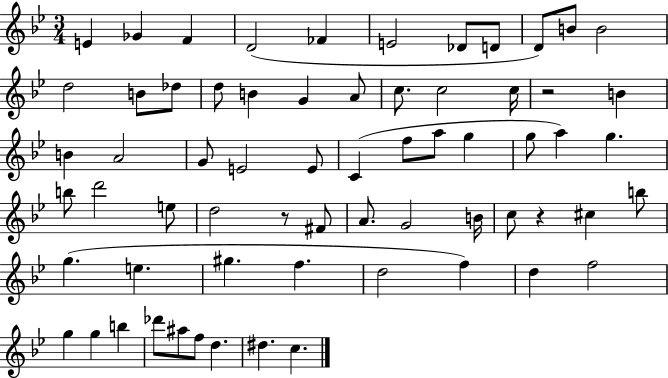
E4/q Gb4/q F4/q D4/h Fb4/q E4/h Db4/e D4/e D4/e B4/e B4/h D5/h B4/e Db5/e D5/e B4/q G4/q A4/e C5/e. C5/h C5/s R/h B4/q B4/q A4/h G4/e E4/h E4/e C4/q F5/e A5/e G5/q G5/e A5/q G5/q. B5/e D6/h E5/e D5/h R/e F#4/e A4/e. G4/h B4/s C5/e R/q C#5/q B5/e G5/q. E5/q. G#5/q. F5/q. D5/h F5/q D5/q F5/h G5/q G5/q B5/q Db6/e A#5/e F5/e D5/q. D#5/q. C5/q.